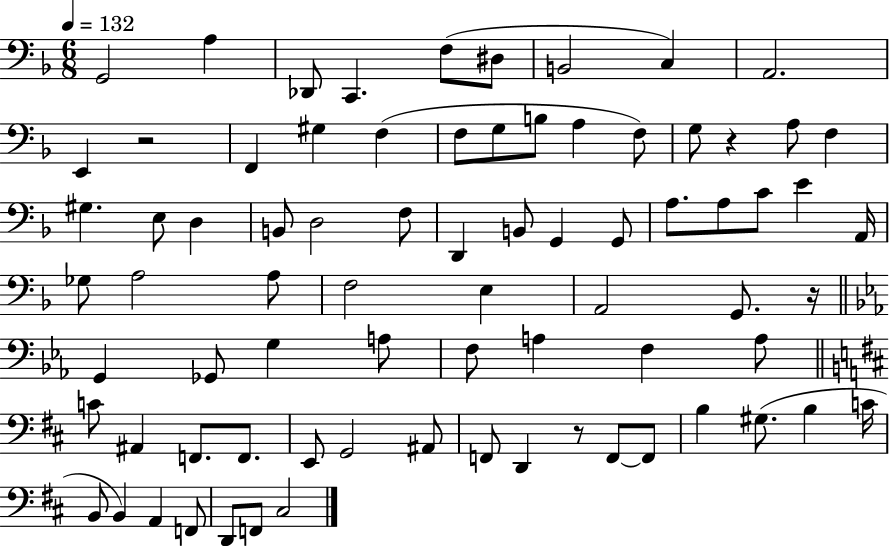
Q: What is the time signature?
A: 6/8